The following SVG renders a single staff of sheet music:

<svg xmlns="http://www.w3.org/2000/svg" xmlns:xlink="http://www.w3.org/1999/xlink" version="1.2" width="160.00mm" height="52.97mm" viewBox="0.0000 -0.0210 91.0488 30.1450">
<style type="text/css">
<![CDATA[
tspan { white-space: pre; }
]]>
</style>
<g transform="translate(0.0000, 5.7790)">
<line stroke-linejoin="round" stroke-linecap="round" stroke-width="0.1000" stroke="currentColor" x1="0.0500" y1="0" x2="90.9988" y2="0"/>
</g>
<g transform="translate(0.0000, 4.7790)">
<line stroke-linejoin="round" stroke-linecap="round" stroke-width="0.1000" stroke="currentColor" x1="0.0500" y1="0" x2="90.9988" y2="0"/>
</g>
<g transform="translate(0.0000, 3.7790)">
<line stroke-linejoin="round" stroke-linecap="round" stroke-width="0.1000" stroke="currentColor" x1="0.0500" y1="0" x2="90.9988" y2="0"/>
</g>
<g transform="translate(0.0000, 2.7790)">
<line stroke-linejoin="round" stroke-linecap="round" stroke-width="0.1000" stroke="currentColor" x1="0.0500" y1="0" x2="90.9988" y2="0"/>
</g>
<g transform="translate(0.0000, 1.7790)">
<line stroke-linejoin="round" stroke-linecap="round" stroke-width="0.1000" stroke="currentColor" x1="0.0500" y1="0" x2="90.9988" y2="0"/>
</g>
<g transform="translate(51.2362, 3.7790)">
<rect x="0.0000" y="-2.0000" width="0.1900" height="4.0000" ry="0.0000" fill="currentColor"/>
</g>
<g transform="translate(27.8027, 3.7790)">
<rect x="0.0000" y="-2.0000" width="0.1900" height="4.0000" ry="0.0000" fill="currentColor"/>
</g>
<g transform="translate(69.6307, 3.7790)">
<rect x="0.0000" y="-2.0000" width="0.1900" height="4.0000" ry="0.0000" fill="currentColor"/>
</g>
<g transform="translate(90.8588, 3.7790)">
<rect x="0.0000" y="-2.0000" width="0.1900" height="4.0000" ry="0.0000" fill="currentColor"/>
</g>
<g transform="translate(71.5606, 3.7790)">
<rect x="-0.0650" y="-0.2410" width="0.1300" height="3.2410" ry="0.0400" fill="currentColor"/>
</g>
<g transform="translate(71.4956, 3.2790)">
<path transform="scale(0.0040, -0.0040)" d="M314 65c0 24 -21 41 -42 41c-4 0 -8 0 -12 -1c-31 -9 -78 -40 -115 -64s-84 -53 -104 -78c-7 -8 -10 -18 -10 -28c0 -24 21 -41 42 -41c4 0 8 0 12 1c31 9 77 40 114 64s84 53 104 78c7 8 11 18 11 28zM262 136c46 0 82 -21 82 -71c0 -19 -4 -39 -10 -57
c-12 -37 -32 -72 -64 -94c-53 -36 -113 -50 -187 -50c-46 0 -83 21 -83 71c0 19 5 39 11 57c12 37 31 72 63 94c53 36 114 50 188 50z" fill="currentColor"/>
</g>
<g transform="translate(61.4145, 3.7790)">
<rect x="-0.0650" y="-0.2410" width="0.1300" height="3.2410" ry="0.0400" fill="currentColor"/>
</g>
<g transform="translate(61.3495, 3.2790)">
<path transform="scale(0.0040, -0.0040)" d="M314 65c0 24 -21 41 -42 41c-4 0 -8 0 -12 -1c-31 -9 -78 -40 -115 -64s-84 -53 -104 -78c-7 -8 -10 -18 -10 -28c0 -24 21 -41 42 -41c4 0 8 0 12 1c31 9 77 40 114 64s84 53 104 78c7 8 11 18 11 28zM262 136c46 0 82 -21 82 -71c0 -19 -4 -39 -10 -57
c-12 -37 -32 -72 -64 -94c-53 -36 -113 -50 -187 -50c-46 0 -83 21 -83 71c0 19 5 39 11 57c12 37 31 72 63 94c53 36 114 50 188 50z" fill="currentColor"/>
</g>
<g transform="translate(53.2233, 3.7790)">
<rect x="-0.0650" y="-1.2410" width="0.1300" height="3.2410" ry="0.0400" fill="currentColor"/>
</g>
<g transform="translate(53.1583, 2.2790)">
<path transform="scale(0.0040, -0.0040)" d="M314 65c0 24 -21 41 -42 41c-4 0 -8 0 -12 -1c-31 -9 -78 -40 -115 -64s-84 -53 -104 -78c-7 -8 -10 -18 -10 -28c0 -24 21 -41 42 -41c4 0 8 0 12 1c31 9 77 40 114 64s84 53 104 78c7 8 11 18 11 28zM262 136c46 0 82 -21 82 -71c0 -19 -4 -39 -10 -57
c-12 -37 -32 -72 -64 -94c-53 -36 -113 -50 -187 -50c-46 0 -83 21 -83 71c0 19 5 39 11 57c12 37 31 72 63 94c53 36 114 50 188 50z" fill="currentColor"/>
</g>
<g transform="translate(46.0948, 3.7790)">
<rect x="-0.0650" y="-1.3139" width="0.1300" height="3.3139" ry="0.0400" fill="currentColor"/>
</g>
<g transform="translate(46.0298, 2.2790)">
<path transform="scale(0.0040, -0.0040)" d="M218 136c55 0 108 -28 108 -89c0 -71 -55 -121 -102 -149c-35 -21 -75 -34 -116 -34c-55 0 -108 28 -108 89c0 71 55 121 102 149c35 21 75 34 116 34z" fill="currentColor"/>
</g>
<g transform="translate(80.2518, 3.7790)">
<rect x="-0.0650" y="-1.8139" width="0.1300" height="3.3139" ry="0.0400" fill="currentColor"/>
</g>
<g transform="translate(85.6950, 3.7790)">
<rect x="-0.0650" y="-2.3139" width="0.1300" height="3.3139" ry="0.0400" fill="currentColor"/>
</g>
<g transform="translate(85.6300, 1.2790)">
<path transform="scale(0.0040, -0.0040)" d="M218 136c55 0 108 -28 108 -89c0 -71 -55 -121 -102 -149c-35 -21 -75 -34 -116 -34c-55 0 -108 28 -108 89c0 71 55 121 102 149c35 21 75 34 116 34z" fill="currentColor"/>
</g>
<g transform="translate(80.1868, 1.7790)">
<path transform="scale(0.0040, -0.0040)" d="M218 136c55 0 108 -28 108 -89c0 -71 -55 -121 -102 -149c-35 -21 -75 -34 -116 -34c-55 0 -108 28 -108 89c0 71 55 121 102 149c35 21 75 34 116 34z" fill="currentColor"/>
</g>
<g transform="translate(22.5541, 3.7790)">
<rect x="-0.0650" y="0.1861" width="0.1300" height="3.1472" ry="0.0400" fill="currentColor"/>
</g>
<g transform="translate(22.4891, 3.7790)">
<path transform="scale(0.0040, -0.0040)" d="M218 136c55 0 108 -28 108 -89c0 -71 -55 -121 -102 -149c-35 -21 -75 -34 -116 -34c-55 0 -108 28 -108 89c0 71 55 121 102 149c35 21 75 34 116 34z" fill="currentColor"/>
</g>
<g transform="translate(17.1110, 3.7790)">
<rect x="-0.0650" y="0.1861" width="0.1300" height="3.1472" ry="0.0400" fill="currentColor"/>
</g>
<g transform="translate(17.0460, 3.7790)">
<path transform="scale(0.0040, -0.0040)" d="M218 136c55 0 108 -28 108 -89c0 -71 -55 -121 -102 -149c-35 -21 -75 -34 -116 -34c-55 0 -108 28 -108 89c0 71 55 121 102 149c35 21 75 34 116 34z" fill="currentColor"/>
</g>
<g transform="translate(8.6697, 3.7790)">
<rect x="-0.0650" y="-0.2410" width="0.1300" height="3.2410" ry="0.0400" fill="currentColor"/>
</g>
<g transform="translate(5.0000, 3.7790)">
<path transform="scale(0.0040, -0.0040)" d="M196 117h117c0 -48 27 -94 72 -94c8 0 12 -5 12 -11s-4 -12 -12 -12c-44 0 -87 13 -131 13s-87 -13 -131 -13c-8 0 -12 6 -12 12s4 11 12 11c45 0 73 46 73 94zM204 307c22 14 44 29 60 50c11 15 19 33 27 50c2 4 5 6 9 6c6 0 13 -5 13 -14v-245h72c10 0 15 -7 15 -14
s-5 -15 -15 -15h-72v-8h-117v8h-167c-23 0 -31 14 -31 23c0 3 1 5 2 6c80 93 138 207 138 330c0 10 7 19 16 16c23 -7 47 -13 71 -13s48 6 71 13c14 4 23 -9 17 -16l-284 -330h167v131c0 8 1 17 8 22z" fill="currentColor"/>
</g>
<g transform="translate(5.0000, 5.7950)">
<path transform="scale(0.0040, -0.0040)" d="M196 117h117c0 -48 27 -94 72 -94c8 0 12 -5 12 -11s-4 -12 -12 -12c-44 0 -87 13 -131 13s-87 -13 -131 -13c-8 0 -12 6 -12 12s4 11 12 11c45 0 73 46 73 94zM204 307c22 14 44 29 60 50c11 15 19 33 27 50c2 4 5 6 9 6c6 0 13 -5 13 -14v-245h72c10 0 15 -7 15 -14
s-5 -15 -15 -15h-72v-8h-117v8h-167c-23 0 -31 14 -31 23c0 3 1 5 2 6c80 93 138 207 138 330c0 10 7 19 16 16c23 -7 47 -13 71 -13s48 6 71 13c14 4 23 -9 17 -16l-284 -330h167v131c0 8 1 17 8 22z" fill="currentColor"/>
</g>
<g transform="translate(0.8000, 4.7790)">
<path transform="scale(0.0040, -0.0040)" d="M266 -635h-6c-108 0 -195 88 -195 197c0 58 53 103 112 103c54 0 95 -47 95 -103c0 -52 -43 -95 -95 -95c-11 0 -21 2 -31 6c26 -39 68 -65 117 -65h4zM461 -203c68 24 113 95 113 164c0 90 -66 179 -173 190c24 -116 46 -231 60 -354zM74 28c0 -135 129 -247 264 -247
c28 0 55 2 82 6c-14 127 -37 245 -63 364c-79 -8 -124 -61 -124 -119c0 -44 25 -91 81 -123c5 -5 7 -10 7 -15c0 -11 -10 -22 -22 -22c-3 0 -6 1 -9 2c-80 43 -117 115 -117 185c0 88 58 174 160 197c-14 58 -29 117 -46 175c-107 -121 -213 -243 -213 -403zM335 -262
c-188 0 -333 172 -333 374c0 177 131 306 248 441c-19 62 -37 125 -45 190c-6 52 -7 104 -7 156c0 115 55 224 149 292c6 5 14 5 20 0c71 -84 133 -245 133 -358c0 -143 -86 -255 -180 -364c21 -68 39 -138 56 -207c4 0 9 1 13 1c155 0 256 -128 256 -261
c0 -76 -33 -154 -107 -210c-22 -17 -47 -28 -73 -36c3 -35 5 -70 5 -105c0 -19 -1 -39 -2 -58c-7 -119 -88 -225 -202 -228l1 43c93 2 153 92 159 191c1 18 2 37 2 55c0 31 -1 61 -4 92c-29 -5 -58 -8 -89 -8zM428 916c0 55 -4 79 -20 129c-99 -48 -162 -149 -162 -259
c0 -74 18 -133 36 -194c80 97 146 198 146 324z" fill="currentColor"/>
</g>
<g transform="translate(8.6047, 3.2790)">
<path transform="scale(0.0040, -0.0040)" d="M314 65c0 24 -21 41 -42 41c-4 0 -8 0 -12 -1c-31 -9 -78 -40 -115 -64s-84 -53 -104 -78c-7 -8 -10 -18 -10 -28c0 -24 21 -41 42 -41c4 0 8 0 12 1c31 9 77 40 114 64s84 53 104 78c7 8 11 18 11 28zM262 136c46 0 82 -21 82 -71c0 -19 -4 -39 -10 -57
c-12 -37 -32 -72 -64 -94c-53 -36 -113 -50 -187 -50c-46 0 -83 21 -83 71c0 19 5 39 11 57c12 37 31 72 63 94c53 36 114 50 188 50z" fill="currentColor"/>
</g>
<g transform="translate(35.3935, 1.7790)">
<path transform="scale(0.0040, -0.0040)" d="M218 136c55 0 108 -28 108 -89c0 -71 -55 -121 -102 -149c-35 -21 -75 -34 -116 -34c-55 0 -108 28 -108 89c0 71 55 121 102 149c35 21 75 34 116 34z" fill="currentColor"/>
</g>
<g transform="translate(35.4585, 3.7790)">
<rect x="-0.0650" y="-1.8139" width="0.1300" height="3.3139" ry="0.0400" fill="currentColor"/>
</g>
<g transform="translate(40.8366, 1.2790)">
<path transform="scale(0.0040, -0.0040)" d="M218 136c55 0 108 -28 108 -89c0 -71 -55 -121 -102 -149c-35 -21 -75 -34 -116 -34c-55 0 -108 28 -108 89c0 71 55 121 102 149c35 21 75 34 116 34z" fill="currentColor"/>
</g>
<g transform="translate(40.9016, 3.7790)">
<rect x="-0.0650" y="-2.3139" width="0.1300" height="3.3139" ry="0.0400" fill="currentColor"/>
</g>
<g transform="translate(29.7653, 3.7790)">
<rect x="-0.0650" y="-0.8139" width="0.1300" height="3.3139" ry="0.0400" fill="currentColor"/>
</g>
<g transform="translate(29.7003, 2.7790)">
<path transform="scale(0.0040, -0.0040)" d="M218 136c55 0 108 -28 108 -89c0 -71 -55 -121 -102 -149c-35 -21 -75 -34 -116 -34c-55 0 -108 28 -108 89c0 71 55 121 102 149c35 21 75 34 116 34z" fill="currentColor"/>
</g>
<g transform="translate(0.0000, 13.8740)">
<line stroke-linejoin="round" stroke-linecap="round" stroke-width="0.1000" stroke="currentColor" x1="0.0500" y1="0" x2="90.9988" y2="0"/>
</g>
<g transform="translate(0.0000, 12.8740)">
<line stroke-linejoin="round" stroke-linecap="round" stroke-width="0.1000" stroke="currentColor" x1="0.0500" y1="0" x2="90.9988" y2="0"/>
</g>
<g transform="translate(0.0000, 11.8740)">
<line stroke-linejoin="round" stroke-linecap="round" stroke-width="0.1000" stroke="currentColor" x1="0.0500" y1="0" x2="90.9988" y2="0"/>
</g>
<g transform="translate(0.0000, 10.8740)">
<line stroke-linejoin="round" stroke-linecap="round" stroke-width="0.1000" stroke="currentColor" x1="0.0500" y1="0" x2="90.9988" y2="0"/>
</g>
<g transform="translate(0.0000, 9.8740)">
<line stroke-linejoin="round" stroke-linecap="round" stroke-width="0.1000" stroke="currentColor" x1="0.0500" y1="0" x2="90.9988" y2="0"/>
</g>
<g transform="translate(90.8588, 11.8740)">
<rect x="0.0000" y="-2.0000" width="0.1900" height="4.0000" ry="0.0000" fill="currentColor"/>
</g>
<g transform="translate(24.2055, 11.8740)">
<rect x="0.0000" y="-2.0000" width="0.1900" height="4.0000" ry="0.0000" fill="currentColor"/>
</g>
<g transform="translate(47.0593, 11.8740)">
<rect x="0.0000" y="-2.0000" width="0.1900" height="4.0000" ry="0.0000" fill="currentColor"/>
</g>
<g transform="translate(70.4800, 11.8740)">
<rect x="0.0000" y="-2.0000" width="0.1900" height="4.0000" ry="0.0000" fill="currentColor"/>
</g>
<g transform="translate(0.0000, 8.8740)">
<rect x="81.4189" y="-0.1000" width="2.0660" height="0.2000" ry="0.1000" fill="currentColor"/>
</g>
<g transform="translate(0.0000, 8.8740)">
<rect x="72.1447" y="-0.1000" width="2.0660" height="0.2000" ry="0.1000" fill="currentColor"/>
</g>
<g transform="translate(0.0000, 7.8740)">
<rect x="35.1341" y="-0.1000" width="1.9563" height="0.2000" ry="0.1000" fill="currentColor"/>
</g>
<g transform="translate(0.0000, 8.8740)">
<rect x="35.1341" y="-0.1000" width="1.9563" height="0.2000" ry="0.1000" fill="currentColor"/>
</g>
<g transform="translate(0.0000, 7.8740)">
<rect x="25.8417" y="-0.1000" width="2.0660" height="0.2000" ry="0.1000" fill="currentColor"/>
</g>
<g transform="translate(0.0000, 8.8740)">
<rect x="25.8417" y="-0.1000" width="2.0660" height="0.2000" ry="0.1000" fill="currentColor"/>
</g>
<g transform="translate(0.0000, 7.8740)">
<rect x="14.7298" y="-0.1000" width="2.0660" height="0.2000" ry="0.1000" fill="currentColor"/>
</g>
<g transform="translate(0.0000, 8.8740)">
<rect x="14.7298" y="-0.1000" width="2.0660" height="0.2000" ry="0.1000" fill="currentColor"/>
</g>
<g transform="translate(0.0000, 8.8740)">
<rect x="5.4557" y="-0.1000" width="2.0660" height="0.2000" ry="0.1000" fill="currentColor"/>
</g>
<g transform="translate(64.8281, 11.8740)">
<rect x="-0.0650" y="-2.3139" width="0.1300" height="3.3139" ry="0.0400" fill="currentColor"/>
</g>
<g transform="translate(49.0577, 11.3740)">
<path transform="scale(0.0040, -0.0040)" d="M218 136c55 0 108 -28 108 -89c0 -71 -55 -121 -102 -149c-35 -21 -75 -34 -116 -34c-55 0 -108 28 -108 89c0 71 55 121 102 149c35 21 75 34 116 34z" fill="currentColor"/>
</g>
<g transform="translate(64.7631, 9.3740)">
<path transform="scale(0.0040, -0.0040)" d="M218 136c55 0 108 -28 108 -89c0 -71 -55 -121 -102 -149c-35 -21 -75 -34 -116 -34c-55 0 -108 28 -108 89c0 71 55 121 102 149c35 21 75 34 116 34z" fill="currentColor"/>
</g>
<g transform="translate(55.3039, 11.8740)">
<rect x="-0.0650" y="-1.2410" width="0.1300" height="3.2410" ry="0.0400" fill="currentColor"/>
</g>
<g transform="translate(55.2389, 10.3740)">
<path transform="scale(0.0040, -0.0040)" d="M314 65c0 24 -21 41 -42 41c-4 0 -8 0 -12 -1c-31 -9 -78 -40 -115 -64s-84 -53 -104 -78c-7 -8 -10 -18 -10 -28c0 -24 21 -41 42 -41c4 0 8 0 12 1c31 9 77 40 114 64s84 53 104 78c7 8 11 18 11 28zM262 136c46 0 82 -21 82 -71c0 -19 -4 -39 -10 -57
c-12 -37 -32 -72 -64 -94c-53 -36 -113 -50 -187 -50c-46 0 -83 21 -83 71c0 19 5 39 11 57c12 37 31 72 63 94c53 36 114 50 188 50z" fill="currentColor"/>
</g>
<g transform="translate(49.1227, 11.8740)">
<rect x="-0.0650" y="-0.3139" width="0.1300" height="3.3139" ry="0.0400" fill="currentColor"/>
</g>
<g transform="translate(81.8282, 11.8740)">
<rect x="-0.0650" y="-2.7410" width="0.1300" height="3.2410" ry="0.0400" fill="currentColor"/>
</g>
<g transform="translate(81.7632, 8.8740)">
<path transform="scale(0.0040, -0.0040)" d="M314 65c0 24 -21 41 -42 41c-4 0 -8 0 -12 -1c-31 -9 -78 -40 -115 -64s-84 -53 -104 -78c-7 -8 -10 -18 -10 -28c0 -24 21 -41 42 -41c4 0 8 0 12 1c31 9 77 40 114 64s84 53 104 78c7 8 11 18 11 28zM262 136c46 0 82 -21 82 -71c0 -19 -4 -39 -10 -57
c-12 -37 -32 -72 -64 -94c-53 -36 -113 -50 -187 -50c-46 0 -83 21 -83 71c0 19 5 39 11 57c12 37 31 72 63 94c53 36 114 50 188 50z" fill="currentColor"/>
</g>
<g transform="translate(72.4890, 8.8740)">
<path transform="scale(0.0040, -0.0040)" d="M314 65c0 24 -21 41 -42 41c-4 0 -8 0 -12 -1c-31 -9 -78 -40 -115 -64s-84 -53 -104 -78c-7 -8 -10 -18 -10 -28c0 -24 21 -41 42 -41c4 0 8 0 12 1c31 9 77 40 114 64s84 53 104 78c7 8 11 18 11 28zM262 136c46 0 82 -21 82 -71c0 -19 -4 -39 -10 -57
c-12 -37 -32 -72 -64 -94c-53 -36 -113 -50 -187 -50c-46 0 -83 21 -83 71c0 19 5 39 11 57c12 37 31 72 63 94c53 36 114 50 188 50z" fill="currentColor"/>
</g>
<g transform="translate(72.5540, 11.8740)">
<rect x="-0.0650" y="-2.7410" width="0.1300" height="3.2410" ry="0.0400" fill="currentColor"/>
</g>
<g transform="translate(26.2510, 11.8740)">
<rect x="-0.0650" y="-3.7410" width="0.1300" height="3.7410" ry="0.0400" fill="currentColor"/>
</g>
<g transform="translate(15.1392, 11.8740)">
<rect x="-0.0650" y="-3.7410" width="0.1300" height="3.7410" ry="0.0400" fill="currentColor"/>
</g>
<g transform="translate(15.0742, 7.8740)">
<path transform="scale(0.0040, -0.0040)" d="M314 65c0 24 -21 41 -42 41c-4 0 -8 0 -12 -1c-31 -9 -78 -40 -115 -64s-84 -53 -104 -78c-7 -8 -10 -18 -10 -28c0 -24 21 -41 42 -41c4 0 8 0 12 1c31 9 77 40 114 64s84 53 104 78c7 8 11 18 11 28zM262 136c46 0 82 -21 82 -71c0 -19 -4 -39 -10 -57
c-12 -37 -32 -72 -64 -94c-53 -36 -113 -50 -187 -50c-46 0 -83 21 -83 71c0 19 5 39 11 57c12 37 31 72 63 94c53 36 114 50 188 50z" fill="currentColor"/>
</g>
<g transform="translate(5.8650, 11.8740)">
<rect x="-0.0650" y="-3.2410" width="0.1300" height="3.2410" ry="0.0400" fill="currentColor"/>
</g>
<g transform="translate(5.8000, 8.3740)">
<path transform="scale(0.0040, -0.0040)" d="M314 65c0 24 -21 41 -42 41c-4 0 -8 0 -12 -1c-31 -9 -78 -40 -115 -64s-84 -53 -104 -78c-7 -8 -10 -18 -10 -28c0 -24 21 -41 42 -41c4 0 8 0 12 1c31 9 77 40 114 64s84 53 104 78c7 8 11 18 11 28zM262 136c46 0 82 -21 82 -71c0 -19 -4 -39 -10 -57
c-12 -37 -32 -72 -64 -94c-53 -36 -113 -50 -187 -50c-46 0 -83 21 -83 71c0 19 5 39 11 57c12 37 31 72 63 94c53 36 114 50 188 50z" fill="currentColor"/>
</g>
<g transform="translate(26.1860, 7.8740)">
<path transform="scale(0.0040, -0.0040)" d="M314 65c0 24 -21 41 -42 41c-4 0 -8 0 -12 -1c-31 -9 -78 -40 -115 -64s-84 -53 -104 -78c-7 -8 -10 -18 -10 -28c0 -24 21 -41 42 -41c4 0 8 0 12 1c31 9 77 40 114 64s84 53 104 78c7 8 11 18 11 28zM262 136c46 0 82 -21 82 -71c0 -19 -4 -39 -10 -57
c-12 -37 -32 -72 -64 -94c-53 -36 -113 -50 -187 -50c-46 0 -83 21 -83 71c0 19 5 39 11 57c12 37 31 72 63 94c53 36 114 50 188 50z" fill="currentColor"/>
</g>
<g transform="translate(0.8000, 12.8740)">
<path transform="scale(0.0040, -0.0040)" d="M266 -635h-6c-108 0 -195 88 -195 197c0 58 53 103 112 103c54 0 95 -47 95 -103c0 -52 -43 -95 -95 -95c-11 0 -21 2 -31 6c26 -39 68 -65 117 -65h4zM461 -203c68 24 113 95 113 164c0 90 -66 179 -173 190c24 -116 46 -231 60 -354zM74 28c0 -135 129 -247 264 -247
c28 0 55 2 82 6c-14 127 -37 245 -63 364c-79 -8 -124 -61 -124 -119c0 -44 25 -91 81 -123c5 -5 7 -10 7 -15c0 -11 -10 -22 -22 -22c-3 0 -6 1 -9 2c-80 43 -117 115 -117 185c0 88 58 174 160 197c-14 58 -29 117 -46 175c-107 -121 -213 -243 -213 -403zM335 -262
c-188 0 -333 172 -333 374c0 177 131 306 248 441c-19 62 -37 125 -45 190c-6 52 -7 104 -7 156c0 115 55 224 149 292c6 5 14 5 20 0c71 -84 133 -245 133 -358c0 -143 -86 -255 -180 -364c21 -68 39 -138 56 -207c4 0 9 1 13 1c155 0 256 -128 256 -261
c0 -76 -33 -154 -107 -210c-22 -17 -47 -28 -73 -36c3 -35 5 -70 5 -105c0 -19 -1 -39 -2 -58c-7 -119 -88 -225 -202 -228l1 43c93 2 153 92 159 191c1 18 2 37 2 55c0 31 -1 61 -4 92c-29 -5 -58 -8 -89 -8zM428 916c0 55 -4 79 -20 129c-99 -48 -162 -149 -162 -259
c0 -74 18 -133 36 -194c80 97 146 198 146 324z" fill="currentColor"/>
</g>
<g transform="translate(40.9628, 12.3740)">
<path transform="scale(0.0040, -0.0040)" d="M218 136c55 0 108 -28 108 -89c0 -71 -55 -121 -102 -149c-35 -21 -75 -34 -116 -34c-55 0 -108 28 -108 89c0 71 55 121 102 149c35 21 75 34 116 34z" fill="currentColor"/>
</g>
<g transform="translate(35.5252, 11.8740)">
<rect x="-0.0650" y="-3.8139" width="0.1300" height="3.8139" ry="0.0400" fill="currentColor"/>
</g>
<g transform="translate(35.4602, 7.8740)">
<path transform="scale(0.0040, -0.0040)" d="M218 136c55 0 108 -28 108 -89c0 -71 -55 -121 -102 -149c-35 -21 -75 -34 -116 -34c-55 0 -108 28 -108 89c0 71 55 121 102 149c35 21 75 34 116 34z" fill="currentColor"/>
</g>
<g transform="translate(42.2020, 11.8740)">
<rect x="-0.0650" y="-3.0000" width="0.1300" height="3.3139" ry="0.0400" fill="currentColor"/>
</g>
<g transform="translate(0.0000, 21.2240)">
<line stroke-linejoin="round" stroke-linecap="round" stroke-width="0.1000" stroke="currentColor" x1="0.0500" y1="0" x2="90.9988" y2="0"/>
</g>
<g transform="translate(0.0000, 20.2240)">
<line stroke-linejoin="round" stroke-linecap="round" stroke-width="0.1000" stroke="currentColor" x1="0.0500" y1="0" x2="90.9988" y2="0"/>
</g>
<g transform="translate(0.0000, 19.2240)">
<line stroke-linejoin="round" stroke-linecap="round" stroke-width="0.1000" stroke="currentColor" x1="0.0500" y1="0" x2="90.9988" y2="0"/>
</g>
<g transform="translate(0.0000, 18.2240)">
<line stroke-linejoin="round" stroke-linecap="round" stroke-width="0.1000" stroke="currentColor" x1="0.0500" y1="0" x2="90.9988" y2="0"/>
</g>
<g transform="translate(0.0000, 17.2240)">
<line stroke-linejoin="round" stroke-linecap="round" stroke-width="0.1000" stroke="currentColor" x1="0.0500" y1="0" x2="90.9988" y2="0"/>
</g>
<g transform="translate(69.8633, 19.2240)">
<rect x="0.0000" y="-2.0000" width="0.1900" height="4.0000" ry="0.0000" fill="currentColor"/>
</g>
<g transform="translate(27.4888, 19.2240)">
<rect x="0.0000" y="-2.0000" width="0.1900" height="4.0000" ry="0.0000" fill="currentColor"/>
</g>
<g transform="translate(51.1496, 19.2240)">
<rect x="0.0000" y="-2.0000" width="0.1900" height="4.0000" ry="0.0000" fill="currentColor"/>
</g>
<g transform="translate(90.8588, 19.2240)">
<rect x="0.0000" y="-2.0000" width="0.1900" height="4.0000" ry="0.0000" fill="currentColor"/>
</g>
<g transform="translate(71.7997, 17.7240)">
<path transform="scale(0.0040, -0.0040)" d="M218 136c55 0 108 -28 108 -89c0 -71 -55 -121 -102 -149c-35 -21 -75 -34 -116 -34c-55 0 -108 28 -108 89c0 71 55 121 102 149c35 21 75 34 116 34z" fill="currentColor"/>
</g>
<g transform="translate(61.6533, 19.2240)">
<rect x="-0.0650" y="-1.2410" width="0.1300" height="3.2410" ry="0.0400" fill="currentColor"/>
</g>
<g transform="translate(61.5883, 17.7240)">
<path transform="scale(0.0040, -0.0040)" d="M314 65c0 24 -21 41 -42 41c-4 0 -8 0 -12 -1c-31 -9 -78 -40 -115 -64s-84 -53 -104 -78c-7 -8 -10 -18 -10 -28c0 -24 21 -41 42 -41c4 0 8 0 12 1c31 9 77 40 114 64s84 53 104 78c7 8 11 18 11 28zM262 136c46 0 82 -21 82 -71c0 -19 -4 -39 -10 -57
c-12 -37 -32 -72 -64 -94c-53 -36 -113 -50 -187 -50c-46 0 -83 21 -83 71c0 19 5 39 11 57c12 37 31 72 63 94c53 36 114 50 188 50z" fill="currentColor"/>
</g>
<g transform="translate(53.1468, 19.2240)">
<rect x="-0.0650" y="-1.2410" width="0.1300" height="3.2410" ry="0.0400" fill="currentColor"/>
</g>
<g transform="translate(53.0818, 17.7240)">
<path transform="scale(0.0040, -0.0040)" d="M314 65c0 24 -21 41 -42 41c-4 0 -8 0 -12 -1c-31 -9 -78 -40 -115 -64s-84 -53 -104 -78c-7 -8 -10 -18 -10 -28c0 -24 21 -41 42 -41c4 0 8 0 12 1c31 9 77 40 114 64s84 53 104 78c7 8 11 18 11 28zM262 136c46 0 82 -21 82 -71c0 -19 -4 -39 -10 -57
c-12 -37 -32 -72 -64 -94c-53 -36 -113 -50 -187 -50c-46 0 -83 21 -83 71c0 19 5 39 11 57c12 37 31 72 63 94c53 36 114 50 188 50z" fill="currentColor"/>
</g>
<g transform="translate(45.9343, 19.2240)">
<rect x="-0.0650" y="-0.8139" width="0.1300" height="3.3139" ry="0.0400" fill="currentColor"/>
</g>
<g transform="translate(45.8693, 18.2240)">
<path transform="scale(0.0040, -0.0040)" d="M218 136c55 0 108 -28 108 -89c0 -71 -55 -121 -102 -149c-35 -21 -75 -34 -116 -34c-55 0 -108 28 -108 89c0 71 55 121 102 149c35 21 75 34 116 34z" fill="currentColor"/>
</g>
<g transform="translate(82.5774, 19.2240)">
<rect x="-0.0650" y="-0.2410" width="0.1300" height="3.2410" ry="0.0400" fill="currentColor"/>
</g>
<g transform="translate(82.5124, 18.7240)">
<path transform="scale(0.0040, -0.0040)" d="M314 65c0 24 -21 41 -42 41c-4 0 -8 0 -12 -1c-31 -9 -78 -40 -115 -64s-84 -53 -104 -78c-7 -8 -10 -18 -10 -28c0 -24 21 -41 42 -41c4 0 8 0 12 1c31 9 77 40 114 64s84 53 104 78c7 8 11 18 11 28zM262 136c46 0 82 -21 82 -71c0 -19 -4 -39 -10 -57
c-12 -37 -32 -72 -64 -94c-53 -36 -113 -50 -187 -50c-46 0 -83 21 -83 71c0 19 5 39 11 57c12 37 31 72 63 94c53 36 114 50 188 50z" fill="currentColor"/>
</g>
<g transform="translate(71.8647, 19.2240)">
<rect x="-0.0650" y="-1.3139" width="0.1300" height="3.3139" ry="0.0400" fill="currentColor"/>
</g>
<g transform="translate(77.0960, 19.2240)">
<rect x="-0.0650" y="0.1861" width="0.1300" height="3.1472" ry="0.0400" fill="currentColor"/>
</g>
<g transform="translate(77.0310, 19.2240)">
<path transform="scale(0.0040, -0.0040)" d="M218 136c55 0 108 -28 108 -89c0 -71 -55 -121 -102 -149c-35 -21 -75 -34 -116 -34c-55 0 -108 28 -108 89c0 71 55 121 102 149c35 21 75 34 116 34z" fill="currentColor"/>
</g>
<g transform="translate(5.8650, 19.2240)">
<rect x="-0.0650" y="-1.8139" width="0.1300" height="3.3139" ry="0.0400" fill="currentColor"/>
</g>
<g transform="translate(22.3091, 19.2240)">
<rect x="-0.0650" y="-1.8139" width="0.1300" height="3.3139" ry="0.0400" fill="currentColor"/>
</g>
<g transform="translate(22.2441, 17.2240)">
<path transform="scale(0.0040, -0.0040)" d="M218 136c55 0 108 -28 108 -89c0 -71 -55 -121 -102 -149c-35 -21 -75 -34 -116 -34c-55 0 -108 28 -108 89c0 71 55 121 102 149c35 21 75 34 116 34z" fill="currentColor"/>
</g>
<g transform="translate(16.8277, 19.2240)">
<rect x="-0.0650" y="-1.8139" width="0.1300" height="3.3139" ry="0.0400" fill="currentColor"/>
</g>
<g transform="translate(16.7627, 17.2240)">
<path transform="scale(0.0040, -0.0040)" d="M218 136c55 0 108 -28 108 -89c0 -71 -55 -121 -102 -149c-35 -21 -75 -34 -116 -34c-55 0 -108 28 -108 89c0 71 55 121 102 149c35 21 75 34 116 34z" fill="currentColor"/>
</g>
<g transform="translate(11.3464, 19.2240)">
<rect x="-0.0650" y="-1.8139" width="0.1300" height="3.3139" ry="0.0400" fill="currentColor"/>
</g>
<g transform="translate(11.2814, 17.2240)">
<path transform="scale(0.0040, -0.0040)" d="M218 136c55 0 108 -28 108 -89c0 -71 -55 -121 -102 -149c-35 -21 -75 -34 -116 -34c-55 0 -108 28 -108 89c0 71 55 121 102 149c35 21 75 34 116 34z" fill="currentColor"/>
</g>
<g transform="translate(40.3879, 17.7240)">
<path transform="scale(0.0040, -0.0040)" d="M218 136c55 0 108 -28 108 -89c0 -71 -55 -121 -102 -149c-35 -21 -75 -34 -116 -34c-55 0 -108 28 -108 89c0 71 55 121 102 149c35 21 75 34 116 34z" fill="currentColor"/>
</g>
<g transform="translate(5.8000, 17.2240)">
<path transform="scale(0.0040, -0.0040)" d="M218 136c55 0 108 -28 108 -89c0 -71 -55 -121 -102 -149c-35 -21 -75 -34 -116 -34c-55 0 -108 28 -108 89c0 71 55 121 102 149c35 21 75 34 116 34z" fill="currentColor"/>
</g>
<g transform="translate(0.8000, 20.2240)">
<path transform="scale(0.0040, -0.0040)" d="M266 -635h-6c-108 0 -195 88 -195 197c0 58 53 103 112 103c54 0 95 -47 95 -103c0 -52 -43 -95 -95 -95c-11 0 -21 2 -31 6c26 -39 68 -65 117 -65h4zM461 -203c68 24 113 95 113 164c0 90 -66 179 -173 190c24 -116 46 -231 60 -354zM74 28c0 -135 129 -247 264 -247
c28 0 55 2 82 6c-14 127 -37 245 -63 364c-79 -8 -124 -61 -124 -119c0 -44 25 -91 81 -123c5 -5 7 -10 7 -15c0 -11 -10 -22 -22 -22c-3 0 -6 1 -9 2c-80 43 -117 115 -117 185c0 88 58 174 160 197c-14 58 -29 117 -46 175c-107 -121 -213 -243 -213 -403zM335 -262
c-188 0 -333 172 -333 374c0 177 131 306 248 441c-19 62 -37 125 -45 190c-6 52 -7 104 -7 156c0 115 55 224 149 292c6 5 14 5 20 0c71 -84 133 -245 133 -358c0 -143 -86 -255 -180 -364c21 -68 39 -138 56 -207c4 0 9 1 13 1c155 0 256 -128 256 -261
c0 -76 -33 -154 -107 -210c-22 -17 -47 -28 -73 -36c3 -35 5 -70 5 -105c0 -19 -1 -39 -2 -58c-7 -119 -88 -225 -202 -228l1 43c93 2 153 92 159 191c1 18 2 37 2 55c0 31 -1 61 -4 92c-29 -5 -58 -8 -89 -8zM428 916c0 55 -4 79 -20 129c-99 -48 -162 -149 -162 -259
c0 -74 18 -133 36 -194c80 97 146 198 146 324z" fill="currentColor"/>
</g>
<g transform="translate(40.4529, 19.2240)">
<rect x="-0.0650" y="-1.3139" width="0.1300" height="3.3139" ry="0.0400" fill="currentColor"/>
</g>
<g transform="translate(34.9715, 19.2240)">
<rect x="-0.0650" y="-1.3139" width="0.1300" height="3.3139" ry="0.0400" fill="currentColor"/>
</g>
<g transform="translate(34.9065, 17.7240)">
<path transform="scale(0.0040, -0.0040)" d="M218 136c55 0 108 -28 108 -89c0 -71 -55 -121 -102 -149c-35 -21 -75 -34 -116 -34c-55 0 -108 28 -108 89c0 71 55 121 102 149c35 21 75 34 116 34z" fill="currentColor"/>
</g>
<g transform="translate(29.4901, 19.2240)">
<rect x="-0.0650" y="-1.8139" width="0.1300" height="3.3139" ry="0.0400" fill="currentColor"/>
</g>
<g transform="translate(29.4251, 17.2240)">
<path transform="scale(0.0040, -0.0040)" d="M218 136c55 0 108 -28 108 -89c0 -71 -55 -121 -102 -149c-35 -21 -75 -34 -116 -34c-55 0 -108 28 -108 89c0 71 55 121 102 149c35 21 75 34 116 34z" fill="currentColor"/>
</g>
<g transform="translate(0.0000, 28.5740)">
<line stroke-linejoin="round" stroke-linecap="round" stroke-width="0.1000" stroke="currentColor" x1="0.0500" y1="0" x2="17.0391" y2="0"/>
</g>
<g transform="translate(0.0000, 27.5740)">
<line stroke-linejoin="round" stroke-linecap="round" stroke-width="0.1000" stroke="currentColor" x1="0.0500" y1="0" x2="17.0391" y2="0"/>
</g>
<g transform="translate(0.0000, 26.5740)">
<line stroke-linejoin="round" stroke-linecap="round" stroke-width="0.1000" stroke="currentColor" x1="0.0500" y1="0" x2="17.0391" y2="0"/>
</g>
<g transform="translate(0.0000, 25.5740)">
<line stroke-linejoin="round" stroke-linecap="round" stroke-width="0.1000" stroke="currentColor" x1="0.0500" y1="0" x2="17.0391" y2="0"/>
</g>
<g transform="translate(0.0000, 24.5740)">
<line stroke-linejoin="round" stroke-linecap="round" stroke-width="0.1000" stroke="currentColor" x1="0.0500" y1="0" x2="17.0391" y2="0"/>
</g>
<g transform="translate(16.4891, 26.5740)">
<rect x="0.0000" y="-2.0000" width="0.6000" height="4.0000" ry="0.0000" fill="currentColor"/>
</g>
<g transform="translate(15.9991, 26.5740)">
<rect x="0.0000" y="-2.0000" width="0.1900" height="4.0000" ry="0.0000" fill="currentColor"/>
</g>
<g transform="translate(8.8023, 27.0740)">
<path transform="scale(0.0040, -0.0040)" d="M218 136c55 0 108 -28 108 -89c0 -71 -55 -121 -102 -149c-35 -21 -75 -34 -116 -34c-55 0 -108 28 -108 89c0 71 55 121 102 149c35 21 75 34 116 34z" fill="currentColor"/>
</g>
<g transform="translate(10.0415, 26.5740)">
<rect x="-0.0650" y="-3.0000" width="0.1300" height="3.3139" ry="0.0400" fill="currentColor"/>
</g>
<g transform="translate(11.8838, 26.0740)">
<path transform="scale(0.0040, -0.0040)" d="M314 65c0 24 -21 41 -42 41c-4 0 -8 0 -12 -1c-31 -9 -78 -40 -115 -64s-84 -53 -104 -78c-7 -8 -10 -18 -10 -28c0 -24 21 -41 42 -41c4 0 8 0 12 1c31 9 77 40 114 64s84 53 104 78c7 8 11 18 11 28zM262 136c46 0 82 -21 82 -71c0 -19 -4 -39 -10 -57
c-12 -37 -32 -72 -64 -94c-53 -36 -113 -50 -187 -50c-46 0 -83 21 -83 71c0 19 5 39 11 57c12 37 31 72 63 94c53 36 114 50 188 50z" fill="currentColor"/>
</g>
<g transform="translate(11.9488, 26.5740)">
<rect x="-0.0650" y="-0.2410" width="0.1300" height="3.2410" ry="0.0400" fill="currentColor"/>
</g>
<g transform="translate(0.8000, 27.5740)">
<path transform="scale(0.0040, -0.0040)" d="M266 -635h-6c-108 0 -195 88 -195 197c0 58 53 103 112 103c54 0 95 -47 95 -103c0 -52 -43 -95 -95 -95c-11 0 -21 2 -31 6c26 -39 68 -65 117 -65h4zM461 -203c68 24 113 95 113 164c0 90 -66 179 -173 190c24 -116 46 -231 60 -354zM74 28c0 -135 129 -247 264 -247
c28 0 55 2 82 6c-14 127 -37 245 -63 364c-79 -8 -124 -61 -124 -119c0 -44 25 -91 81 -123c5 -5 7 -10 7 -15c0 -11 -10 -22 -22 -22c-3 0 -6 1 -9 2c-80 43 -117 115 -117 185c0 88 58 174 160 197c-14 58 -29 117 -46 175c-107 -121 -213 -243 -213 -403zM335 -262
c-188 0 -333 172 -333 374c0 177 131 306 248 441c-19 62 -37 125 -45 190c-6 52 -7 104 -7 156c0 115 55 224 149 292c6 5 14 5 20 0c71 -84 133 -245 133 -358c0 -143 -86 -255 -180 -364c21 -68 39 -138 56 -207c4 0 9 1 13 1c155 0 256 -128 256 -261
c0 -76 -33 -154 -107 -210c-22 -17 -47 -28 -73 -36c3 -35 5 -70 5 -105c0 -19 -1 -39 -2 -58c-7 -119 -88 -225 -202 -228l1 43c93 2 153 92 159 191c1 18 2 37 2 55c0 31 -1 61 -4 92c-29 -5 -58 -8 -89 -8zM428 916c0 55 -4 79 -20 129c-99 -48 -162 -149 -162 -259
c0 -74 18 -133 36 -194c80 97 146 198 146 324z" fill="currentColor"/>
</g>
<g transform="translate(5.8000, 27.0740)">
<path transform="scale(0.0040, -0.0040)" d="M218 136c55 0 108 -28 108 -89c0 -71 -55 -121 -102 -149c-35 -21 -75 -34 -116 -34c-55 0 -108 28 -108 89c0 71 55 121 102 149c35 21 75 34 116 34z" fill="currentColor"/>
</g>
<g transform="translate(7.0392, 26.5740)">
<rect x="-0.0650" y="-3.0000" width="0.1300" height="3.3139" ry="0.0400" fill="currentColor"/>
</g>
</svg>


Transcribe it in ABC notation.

X:1
T:
M:4/4
L:1/8
K:C
c4 B2 B2 | d2 f2 g2 e2 | e4 c4 | c4 f2 g2 |
b4 c'4 | c'4 c'2 A2 | c2 e4 g2 | a4 a4 |
f2 f2 f2 f2 | f2 e2 e2 d2 | e4 e4 | e2 B2 c4 |
A2 A2 c4 |]